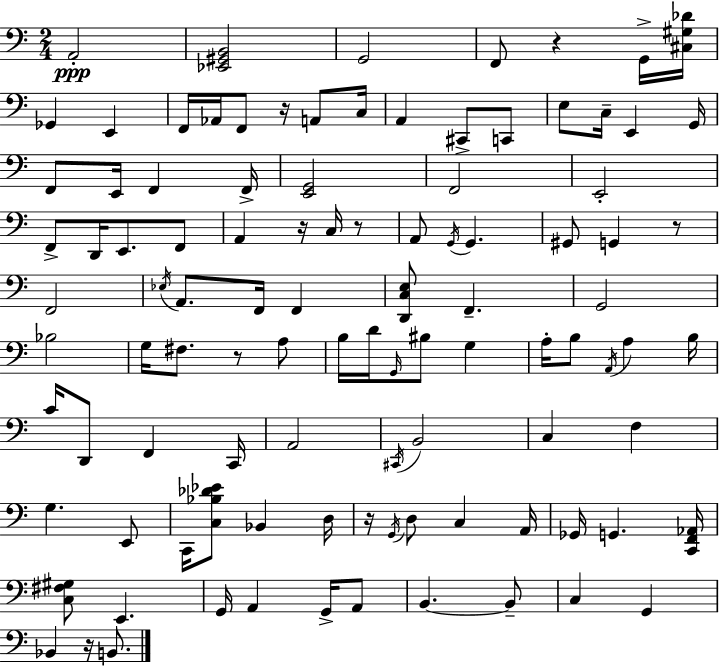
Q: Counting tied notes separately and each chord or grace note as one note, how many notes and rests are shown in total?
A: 102